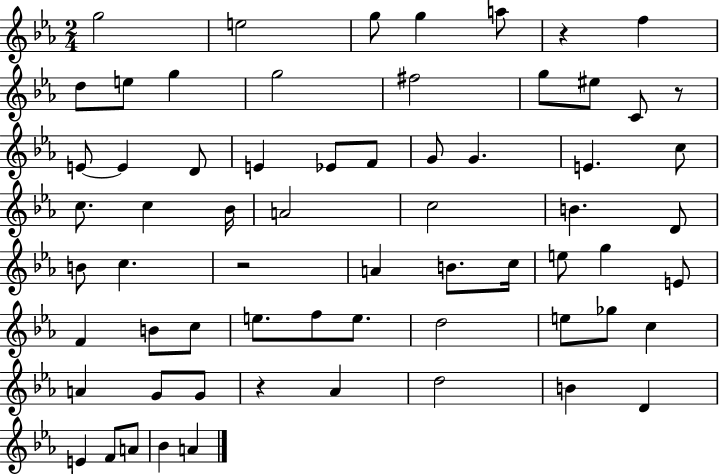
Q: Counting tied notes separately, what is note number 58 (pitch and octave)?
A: F4